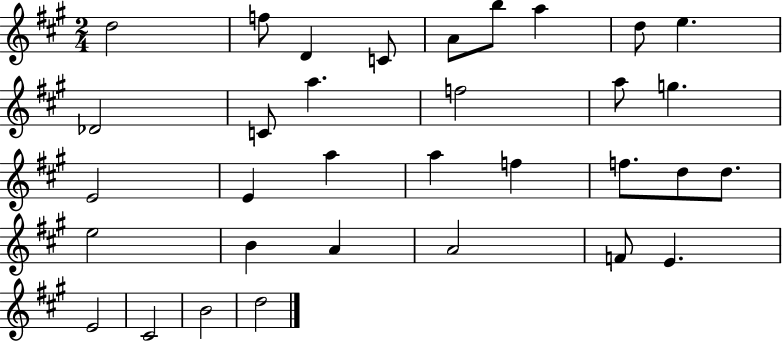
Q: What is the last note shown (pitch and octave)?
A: D5